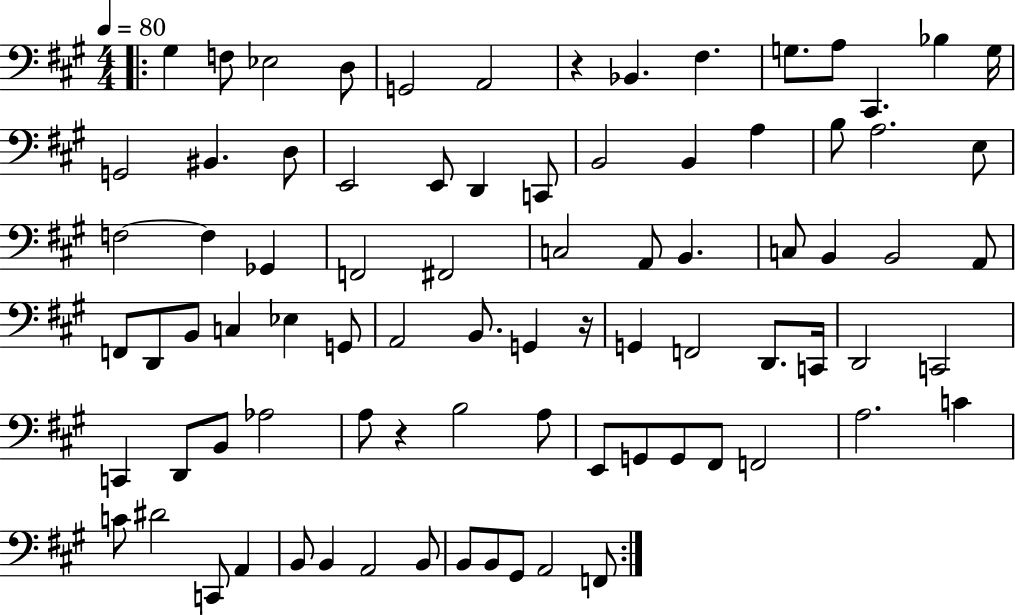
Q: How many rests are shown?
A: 3